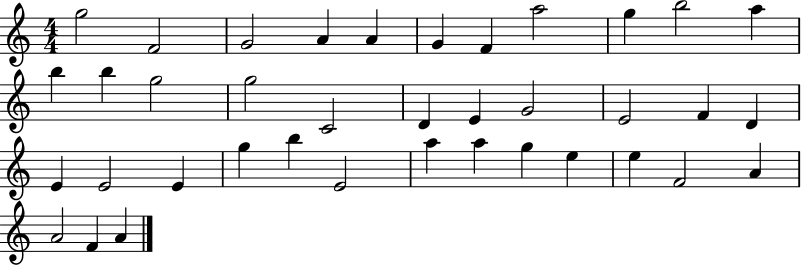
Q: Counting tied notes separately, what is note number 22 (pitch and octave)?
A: D4